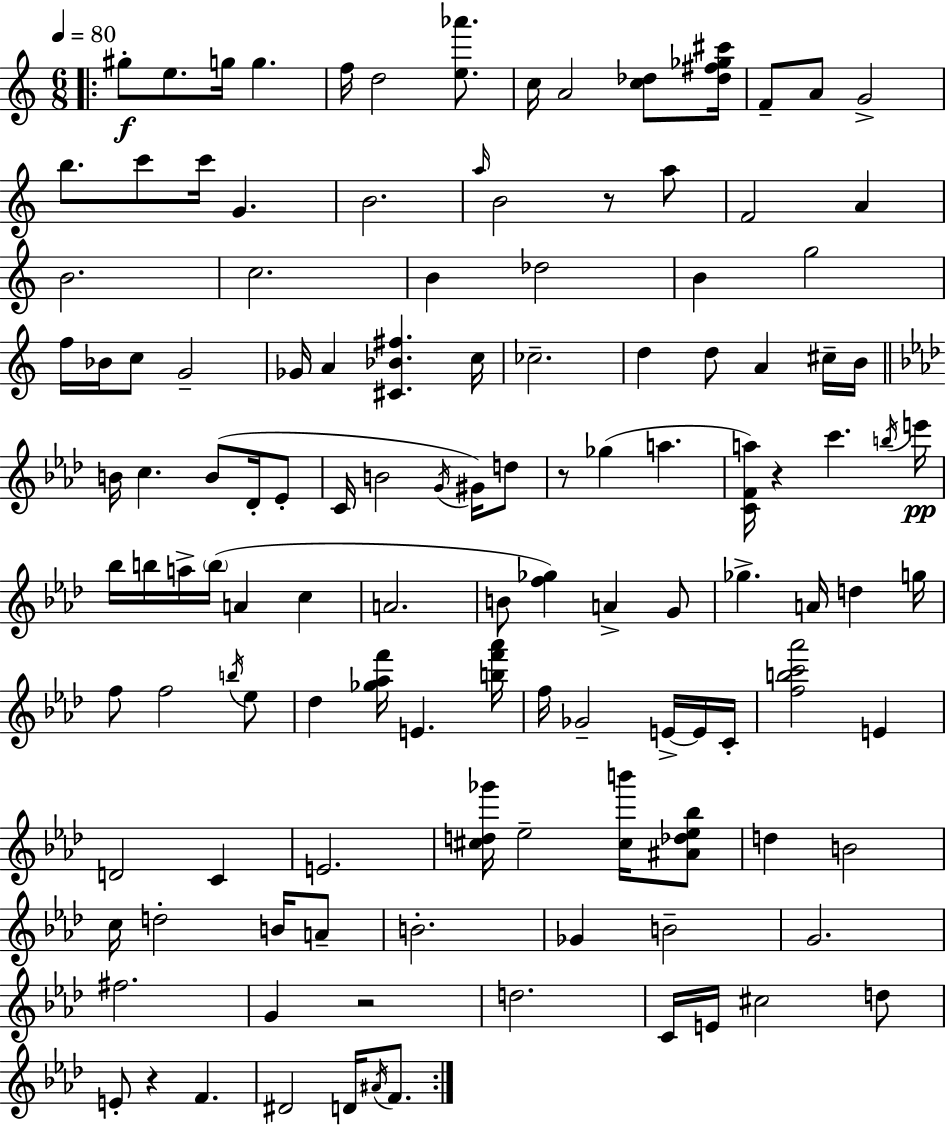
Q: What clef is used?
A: treble